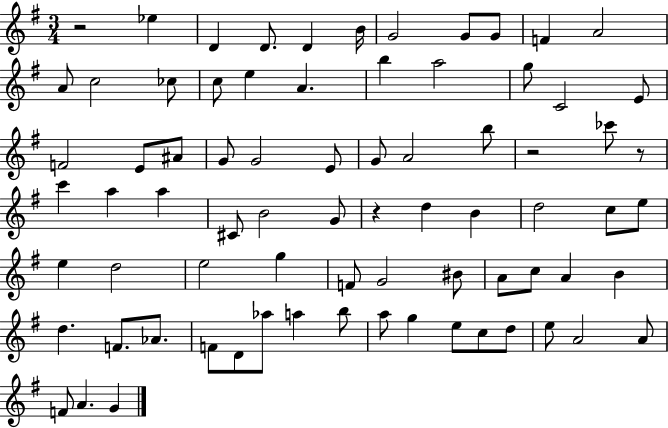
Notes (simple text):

R/h Eb5/q D4/q D4/e. D4/q B4/s G4/h G4/e G4/e F4/q A4/h A4/e C5/h Cb5/e C5/e E5/q A4/q. B5/q A5/h G5/e C4/h E4/e F4/h E4/e A#4/e G4/e G4/h E4/e G4/e A4/h B5/e R/h Cb6/e R/e C6/q A5/q A5/q C#4/e B4/h G4/e R/q D5/q B4/q D5/h C5/e E5/e E5/q D5/h E5/h G5/q F4/e G4/h B#4/e A4/e C5/e A4/q B4/q D5/q. F4/e. Ab4/e. F4/e D4/e Ab5/e A5/q B5/e A5/e G5/q E5/e C5/e D5/e E5/e A4/h A4/e F4/e A4/q. G4/q